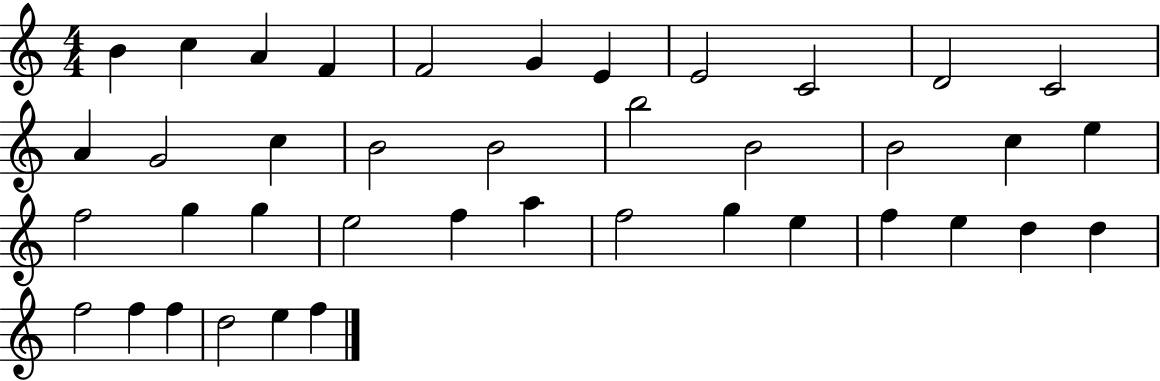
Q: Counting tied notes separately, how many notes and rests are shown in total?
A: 40